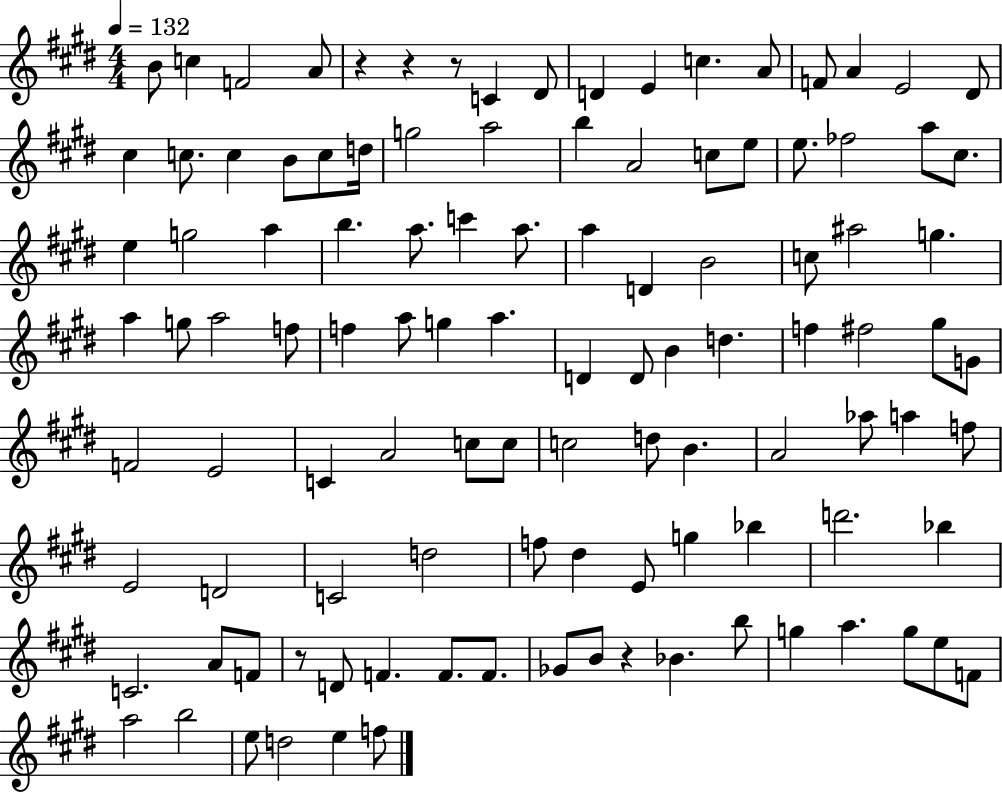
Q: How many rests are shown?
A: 5